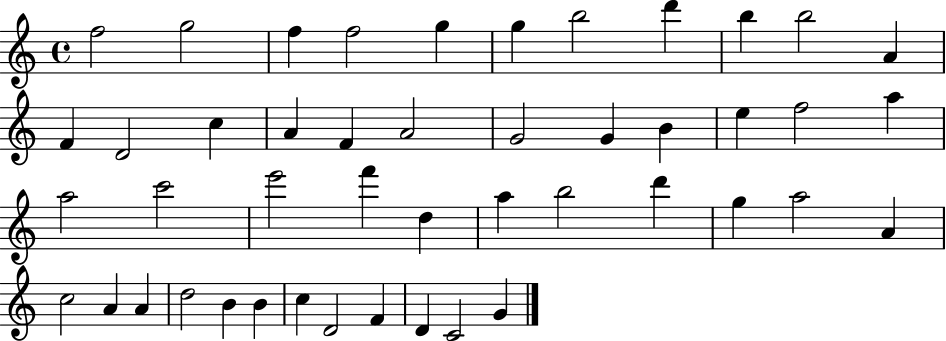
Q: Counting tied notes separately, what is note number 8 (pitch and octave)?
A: D6